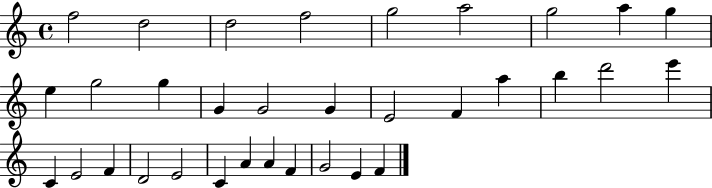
F5/h D5/h D5/h F5/h G5/h A5/h G5/h A5/q G5/q E5/q G5/h G5/q G4/q G4/h G4/q E4/h F4/q A5/q B5/q D6/h E6/q C4/q E4/h F4/q D4/h E4/h C4/q A4/q A4/q F4/q G4/h E4/q F4/q